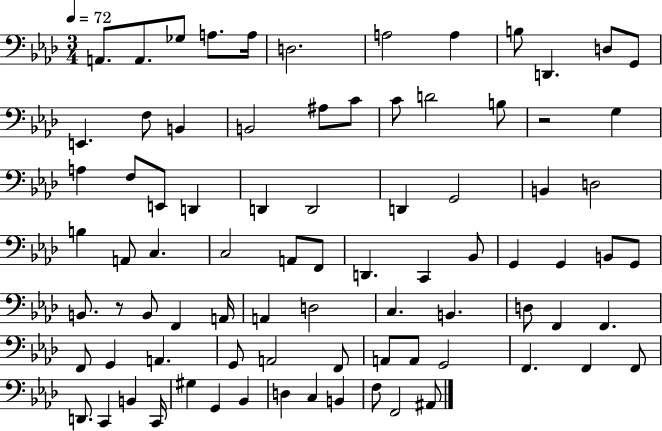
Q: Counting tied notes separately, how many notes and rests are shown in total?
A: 83